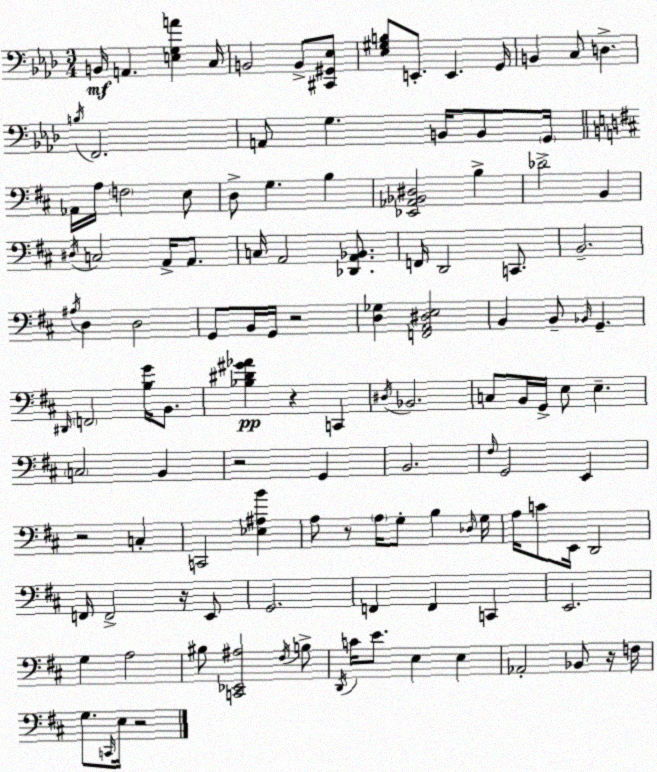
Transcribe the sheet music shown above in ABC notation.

X:1
T:
M:3/4
L:1/8
K:Fm clef=bass
!mf!=B,,/2 =A,,3 [=E,G,=A]2 C,/2 | =B,,4 !accent!=B,, [^C,,^G,,E,] | [E,^G,=B,] .=E,,3/2 =E,,3 =G,,/2 | =B,,2 C, !accent!=D,3 |
{/=B,/2} F,,6 | =A,, G,3 =B,,/2 =B,, G,,/2 ||
K:Bm clef=bass
_A,,/2 =A,/2 =F,4 E, | !accent!D, G,3 B,2 | [_E,,_A,,_B,,^D,]4 !accent!=B,2 | !accent!_D4 B,,2 |
{/^D,/2} =C,4 !accent!A,,/2 A,,3/2 | =C,/2 A,,4 [_D,,A,,_B,,]3/2 | =F,,/2 D,,4 =C,,3/2 | !tenuto!B,,6 |
{/^A,/2} D,2 D,4 | G,, B,,/2 G,,/2 z4 | [D,_G,]2 [=F,,A,,^D,E,]4 | B,,2 !tenuto!B,, {_B,,/2} !tenuto!G,,3 |
{^D,,/2} =F,,4 [B,G]/2 B,,3/2 | !pp![_B,^D^G_A]2 z2 =C,,2 | {/^D,/2} _B,,6 | =C, B,,/2 !accent!G,,/2 E, !tenuto!E,3 |
=C,4 B,,2 | z4 G,,2 | B,,6 | {F,/2} G,,4 E,,2 |
z4 .=C,2 | =C,,4 [_E,^A,B]2 | A, z A,/2 .G, B,2 {_D,/2} G,/2 | A,/2 =C E,,/2 D,,4 |
=F,,/2 !accent!=F,,4 z/2 E,, | G,,6 | =F,,2 =F,,2 =C,,2 | E,,6 |
G,2 A,4 | ^B, [=C,,_E,,^A,]4 {/F,/2} !accent!=B, | {/D,,/2} =C/2 E3/2 E,2 E,2 | ._A,,4 _B,, z/2 =F,/2 |
G,3/2 {=C,,/2} E,/2 z4 |]